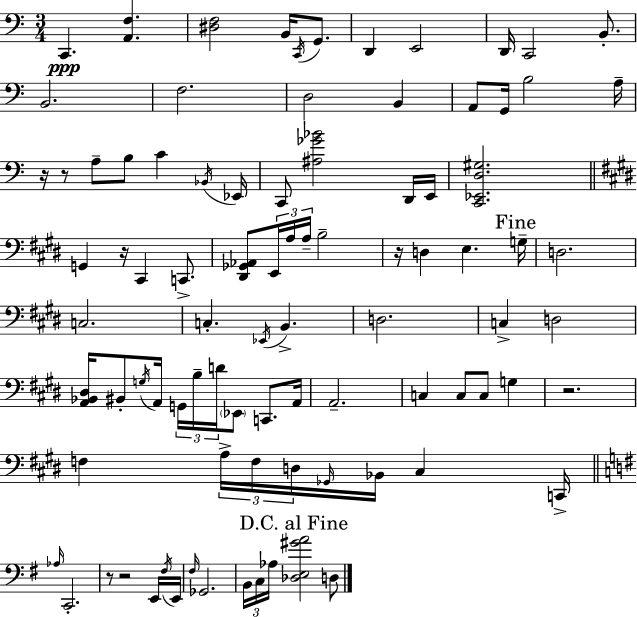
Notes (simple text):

C2/q. [A2,F3]/q. [D#3,F3]/h B2/s {C2/s} G2/e. D2/q E2/h D2/s C2/h B2/e. B2/h. F3/h. D3/h B2/q A2/e G2/s B3/h A3/s R/s R/e A3/e B3/e C4/q {Bb2/s} Eb2/s C2/e [A#3,Gb4,Bb4]/h D2/s E2/s [C2,Eb2,D3,G#3]/h. G2/q R/s C#2/q C2/e. [D#2,Gb2,Ab2]/e 3(E2/s A3/s A3/s) B3/h R/s D3/q E3/q. G3/s D3/h. C3/h. C3/q. {Eb2/s} B2/q. D3/h. C3/q D3/h [A2,Bb2,D#3]/s B#2/e {G3/s} A2/s 3(G2/s B3/s D4/s) Eb2/e C2/e. A2/s A2/h. C3/q C3/e C3/e G3/q R/h. F3/q 3(A3/s F3/s D3/s) {Gb2/s} Bb2/s C#3/q C2/s {Ab3/s} C2/h. R/e R/h E2/s {F#3/s} E2/s {F#3/s} Gb2/h. 3(B2/s C3/s Ab3/s) [Db3,E3,G#4,A4]/h D3/e